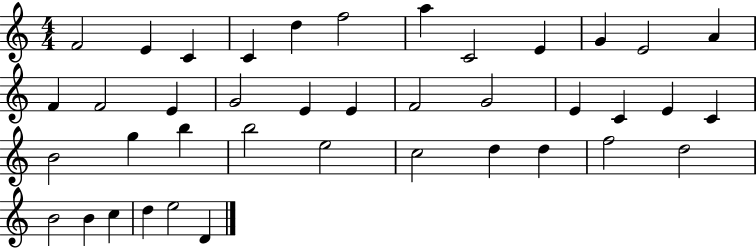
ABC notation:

X:1
T:
M:4/4
L:1/8
K:C
F4 E2 C2 | C2 d2 f4 | a2 C4 E2 | G2 E4 A2 |
F2 F4 E2 | G4 E2 E2 | F4 G4 | E2 C2 E2 C2 |
B4 g2 b2 | b4 e4 | c4 d2 d2 | f4 d4 |
B4 B2 c2 | d2 e4 D2 |]